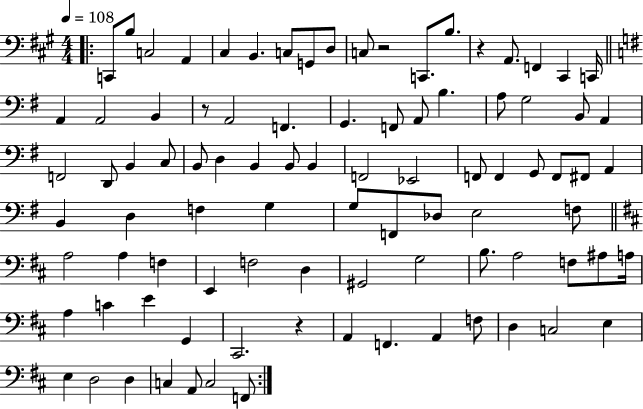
C2/e B3/e C3/h A2/q C#3/q B2/q. C3/e G2/e D3/e C3/e R/h C2/e. B3/e. R/q A2/e. F2/q C#2/q C2/s A2/q A2/h B2/q R/e A2/h F2/q. G2/q. F2/e A2/e B3/q. A3/e G3/h B2/e A2/q F2/h D2/e B2/q C3/e B2/e D3/q B2/q B2/e B2/q F2/h Eb2/h F2/e F2/q G2/e F2/e F#2/e A2/q B2/q D3/q F3/q G3/q G3/e F2/e Db3/e E3/h F3/e A3/h A3/q F3/q E2/q F3/h D3/q G#2/h G3/h B3/e. A3/h F3/e A#3/e A3/s A3/q C4/q E4/q G2/q C#2/h. R/q A2/q F2/q. A2/q F3/e D3/q C3/h E3/q E3/q D3/h D3/q C3/q A2/e C3/h F2/e